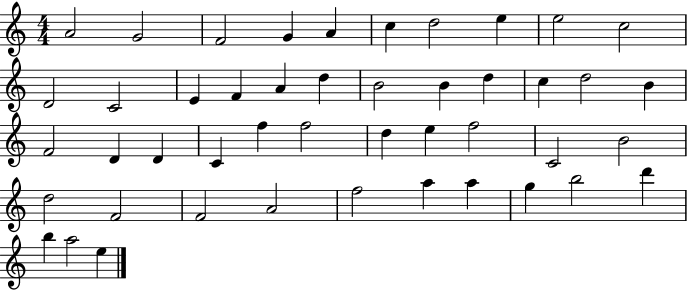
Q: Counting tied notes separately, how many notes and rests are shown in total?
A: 46